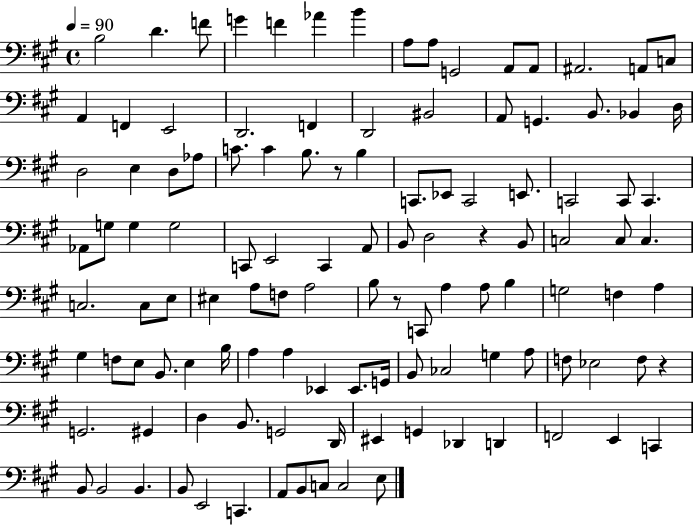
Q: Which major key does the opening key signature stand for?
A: A major